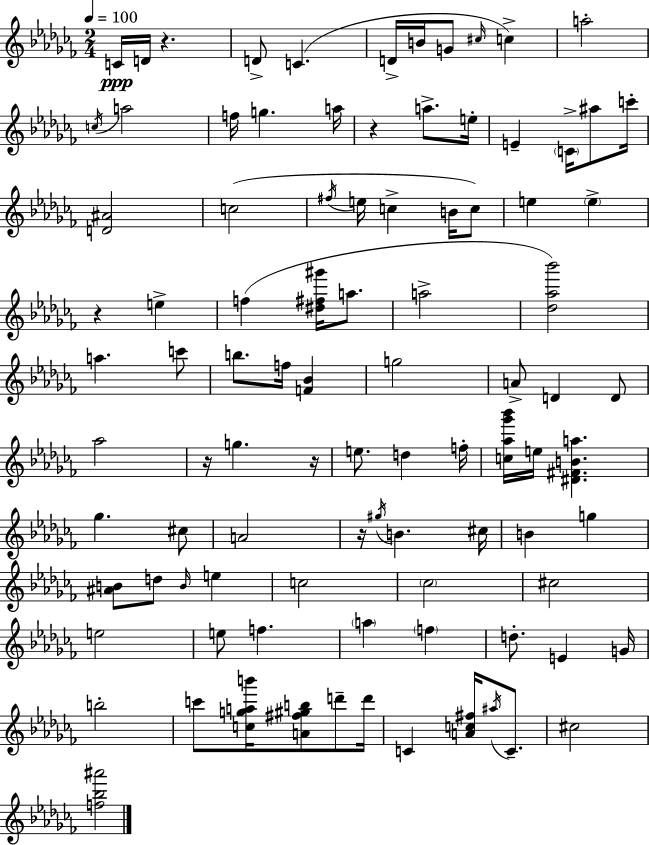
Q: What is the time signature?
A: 2/4